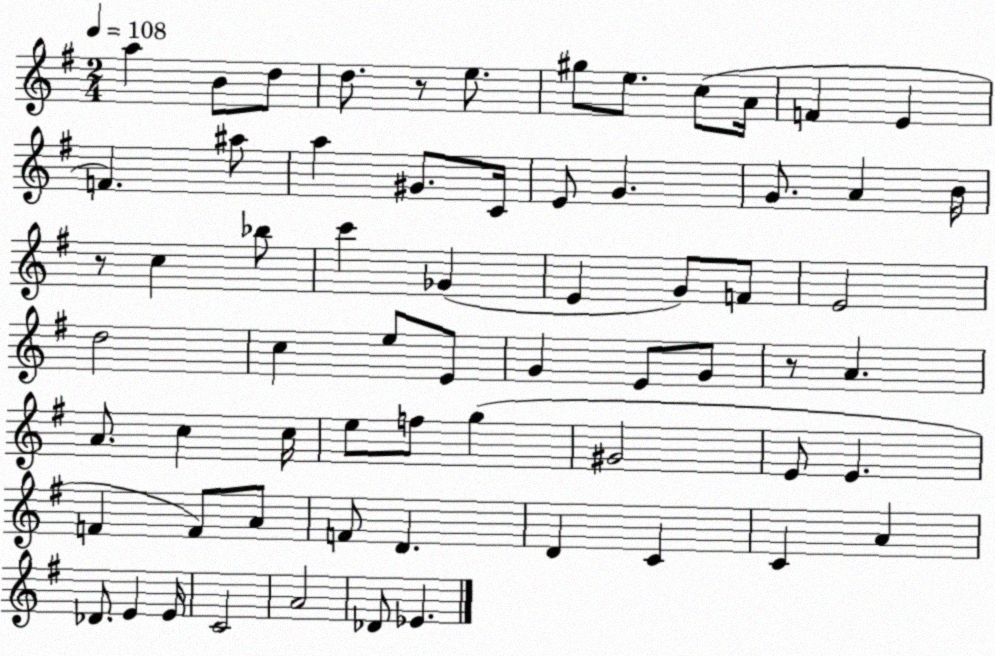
X:1
T:
M:2/4
L:1/8
Q:1/4=108
K:G
a2 B d | d3/2 z e3/2 | ^g e3/2 (c A/2 | =F2 E2 |
=F3) ^a | a2 ^G3/2 C/2 | E G3 | G3/2 A2 B/2 |
z c2 _b | c'2 (_G2 | E2 G) =F | E4 |
d4 | c2 e E | G2 E G | z A3 |
A3/2 c2 c/2 | e =f (g2 | ^G4 | E E3 |
=F2 =F) A | =F D3 | D2 C2 | C2 A2 |
_D3/2 E2 E/2 | C4 | A4 | _D _E3 |]